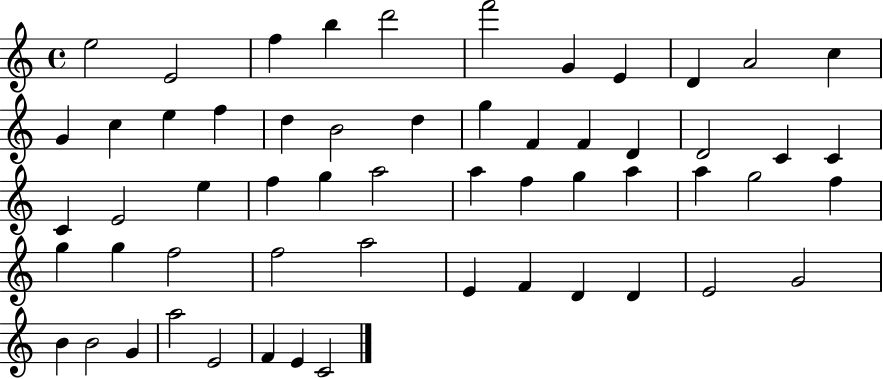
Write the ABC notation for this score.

X:1
T:
M:C
L:1/8
K:C
e4 E4 | f2 b2 d'4 | f'4 G2 E2 | D2 A4 c2 |
G2 c2 e2 f2 | d2 B4 d2 | g2 F2 F2 D2 | D4 C2 C2 |
C2 E4 e2 | f2 g2 a4 | a2 f2 g2 a2 | a2 g4 f2 |
g2 g2 f4 | f4 a4 | E2 F2 D2 D2 | E4 G4 |
B2 B4 G2 | a4 E4 | F2 E2 C4 |]